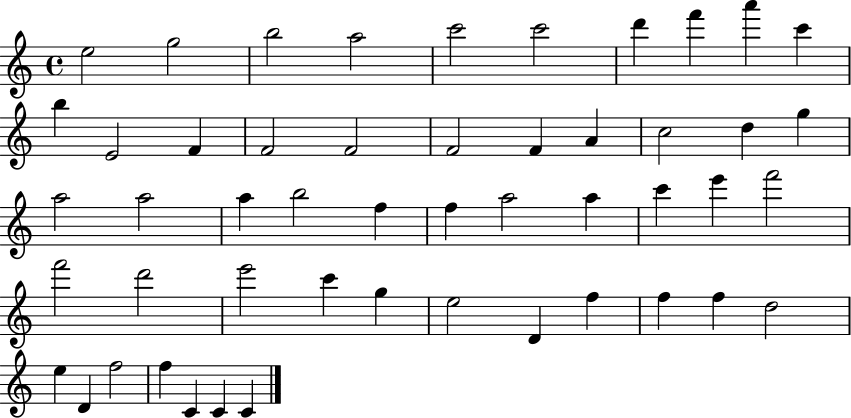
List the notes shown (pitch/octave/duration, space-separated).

E5/h G5/h B5/h A5/h C6/h C6/h D6/q F6/q A6/q C6/q B5/q E4/h F4/q F4/h F4/h F4/h F4/q A4/q C5/h D5/q G5/q A5/h A5/h A5/q B5/h F5/q F5/q A5/h A5/q C6/q E6/q F6/h F6/h D6/h E6/h C6/q G5/q E5/h D4/q F5/q F5/q F5/q D5/h E5/q D4/q F5/h F5/q C4/q C4/q C4/q